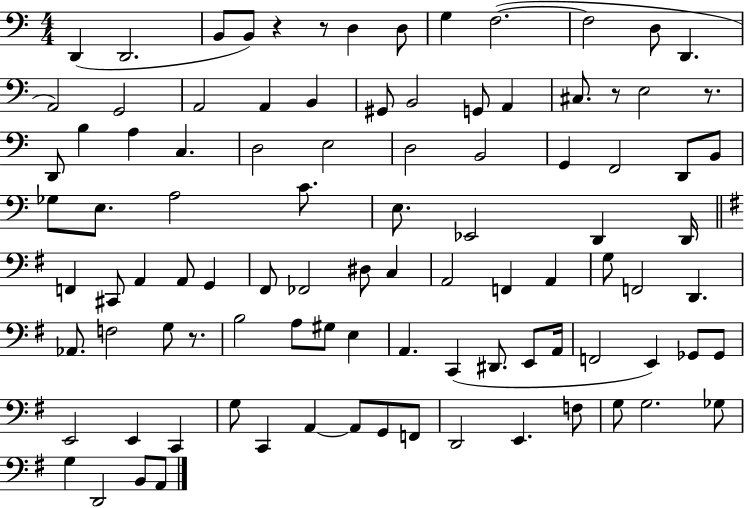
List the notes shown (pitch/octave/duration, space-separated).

D2/q D2/h. B2/e B2/e R/q R/e D3/q D3/e G3/q F3/h. F3/h D3/e D2/q. A2/h G2/h A2/h A2/q B2/q G#2/e B2/h G2/e A2/q C#3/e. R/e E3/h R/e. D2/e B3/q A3/q C3/q. D3/h E3/h D3/h B2/h G2/q F2/h D2/e B2/e Gb3/e E3/e. A3/h C4/e. E3/e. Eb2/h D2/q D2/s F2/q C#2/e A2/q A2/e G2/q F#2/e Fb2/h D#3/e C3/q A2/h F2/q A2/q G3/e F2/h D2/q. Ab2/e. F3/h G3/e R/e. B3/h A3/e G#3/e E3/q A2/q. C2/q D#2/e. E2/e A2/s F2/h E2/q Gb2/e Gb2/e E2/h E2/q C2/q G3/e C2/q A2/q A2/e G2/e F2/e D2/h E2/q. F3/e G3/e G3/h. Gb3/e G3/q D2/h B2/e A2/e